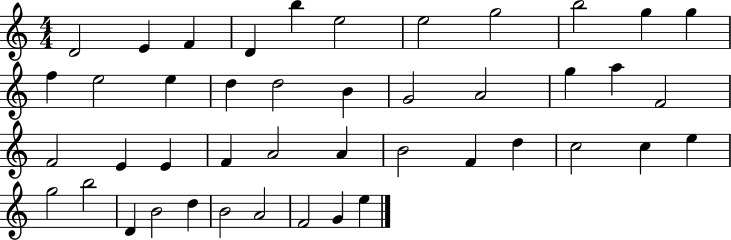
{
  \clef treble
  \numericTimeSignature
  \time 4/4
  \key c \major
  d'2 e'4 f'4 | d'4 b''4 e''2 | e''2 g''2 | b''2 g''4 g''4 | \break f''4 e''2 e''4 | d''4 d''2 b'4 | g'2 a'2 | g''4 a''4 f'2 | \break f'2 e'4 e'4 | f'4 a'2 a'4 | b'2 f'4 d''4 | c''2 c''4 e''4 | \break g''2 b''2 | d'4 b'2 d''4 | b'2 a'2 | f'2 g'4 e''4 | \break \bar "|."
}